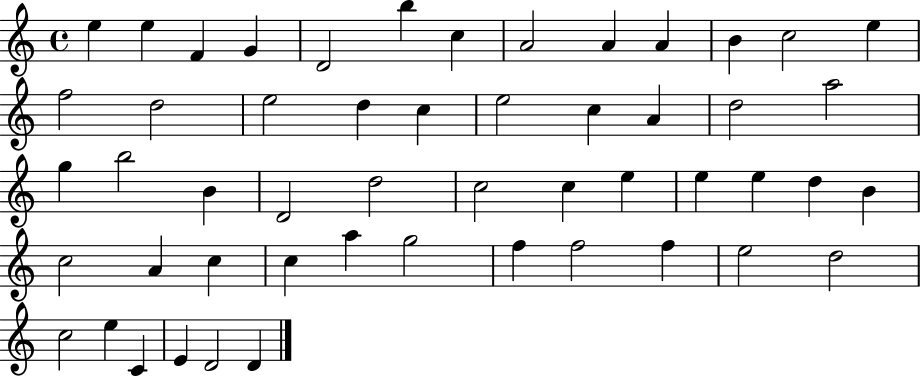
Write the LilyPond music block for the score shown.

{
  \clef treble
  \time 4/4
  \defaultTimeSignature
  \key c \major
  e''4 e''4 f'4 g'4 | d'2 b''4 c''4 | a'2 a'4 a'4 | b'4 c''2 e''4 | \break f''2 d''2 | e''2 d''4 c''4 | e''2 c''4 a'4 | d''2 a''2 | \break g''4 b''2 b'4 | d'2 d''2 | c''2 c''4 e''4 | e''4 e''4 d''4 b'4 | \break c''2 a'4 c''4 | c''4 a''4 g''2 | f''4 f''2 f''4 | e''2 d''2 | \break c''2 e''4 c'4 | e'4 d'2 d'4 | \bar "|."
}